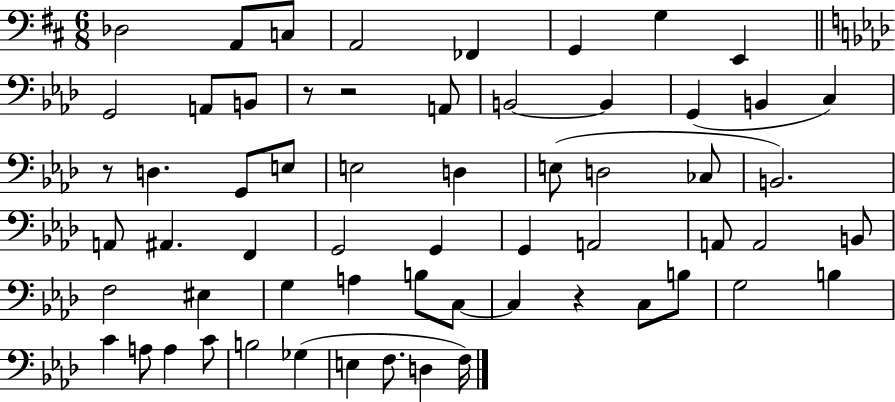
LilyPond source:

{
  \clef bass
  \numericTimeSignature
  \time 6/8
  \key d \major
  des2 a,8 c8 | a,2 fes,4 | g,4 g4 e,4 | \bar "||" \break \key aes \major g,2 a,8 b,8 | r8 r2 a,8 | b,2~ b,4 | g,4( b,4 c4) | \break r8 d4. g,8 e8 | e2 d4 | e8( d2 ces8 | b,2.) | \break a,8 ais,4. f,4 | g,2 g,4 | g,4 a,2 | a,8 a,2 b,8 | \break f2 eis4 | g4 a4 b8 c8~ | c4 r4 c8 b8 | g2 b4 | \break c'4 a8 a4 c'8 | b2 ges4( | e4 f8. d4 f16) | \bar "|."
}